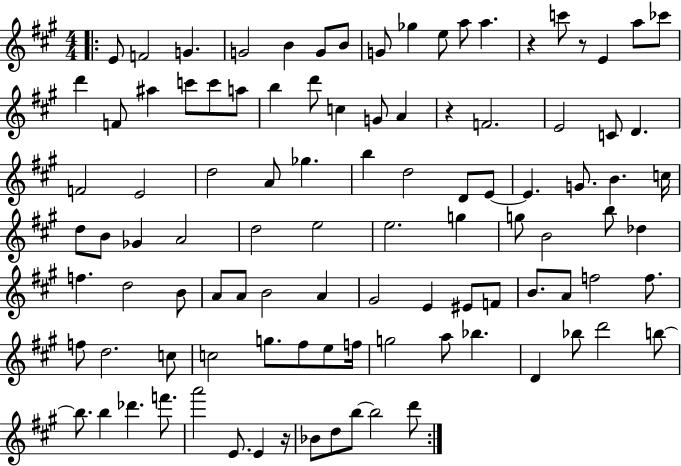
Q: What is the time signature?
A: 4/4